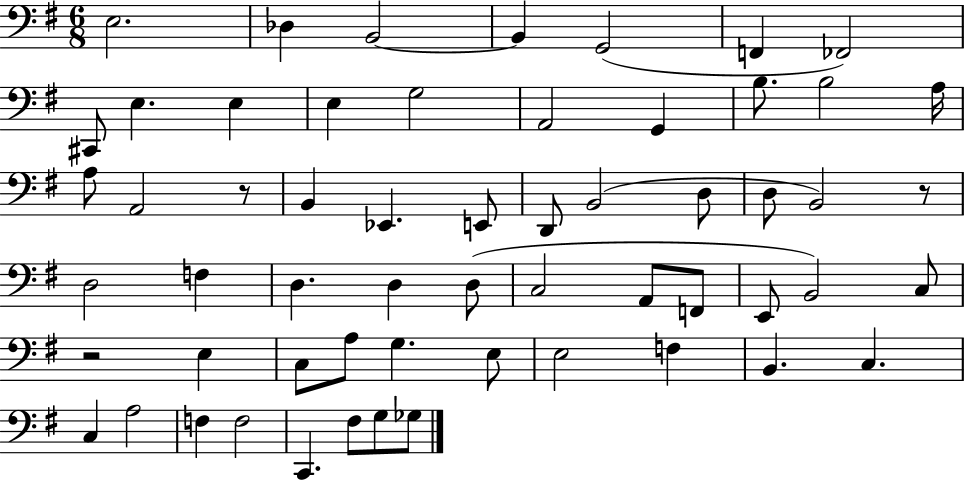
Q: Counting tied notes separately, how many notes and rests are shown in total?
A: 58